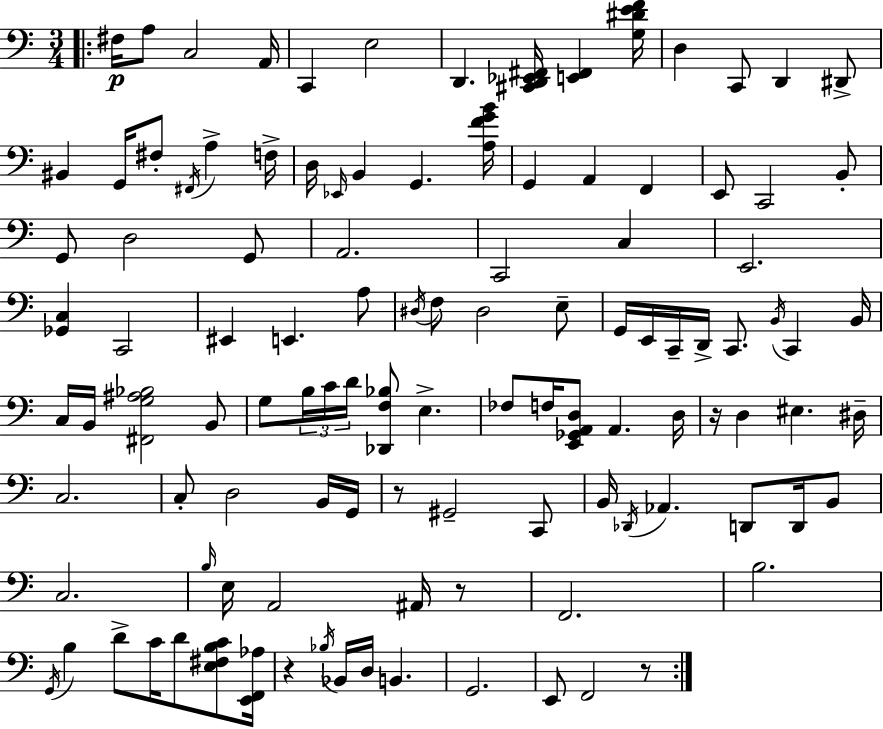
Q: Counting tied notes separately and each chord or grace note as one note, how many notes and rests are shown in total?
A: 112